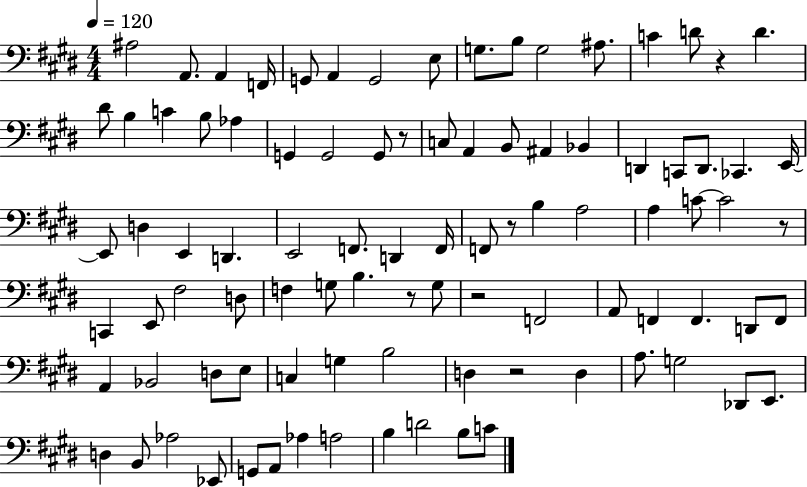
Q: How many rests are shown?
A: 7